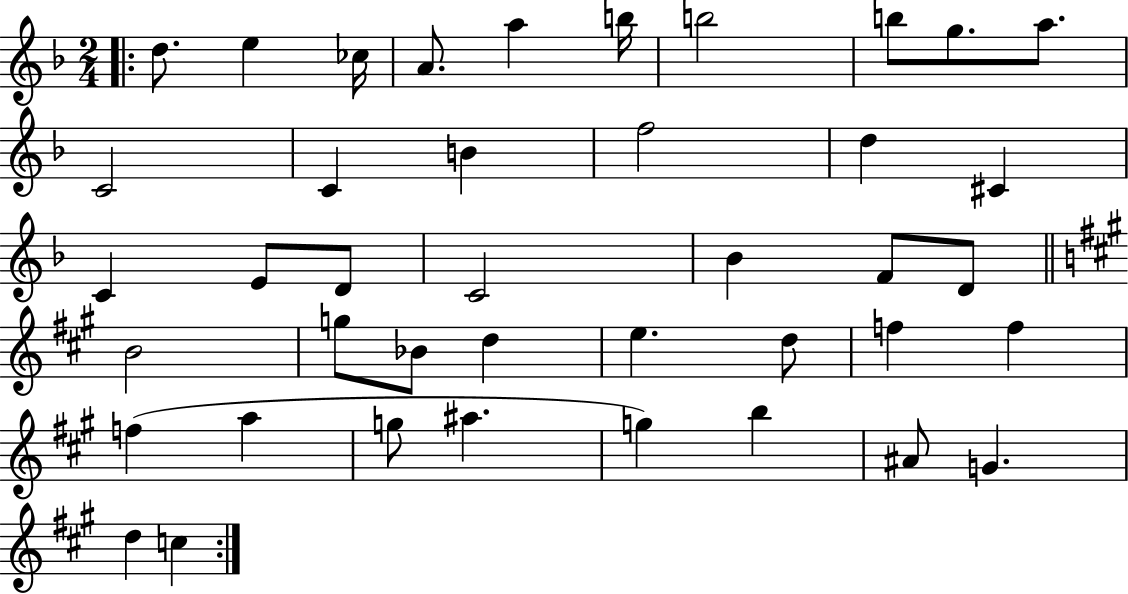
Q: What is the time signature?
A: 2/4